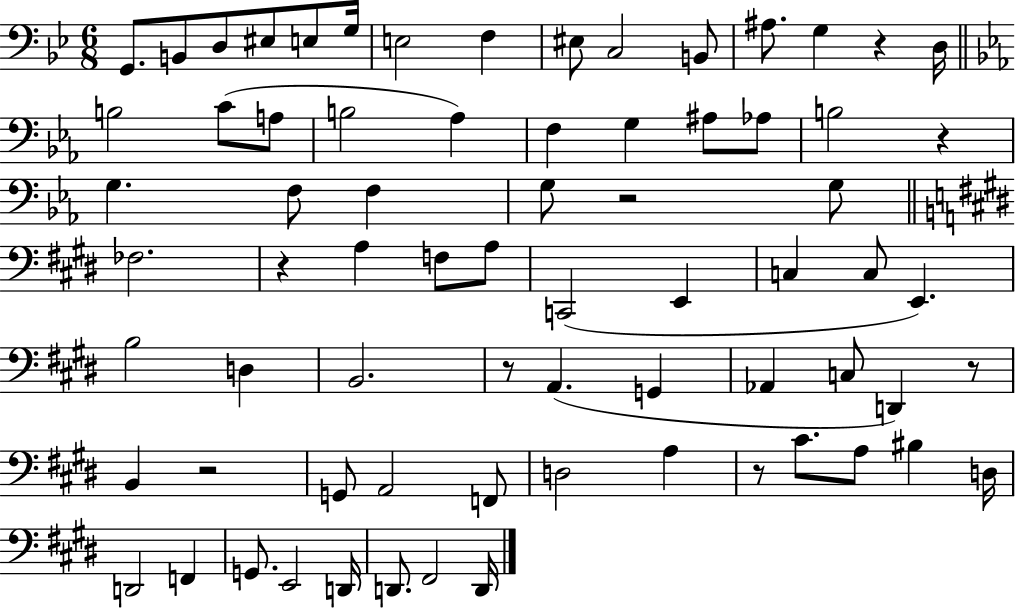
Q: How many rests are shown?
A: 8